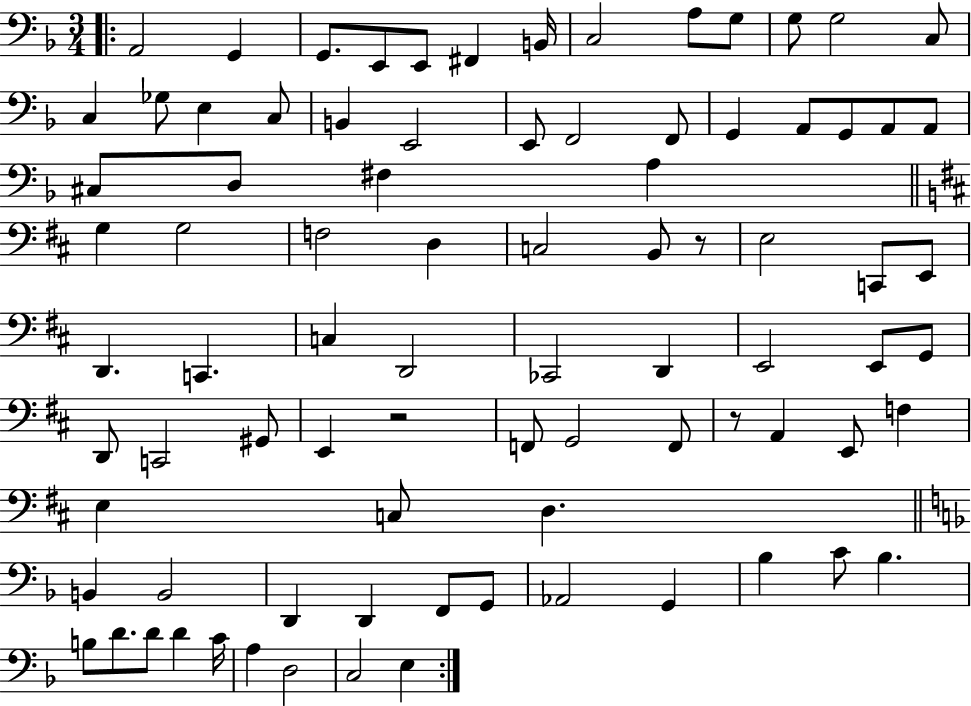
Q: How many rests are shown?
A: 3